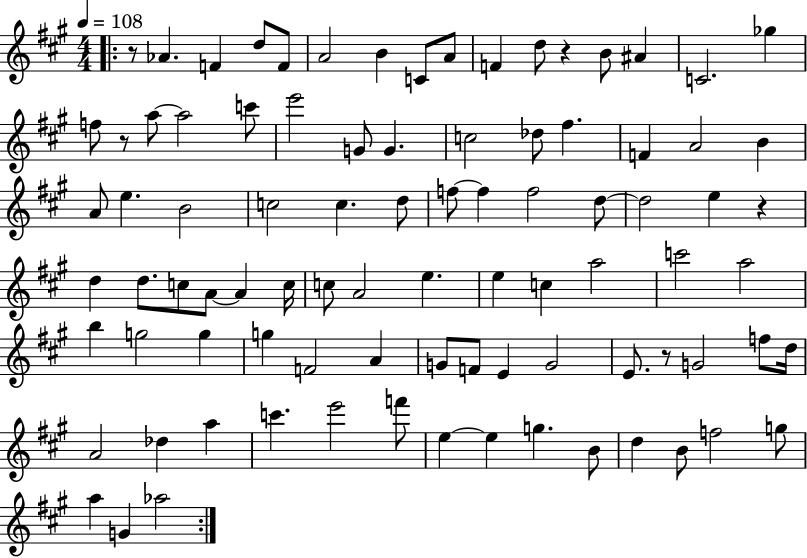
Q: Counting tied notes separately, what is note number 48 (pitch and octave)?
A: E5